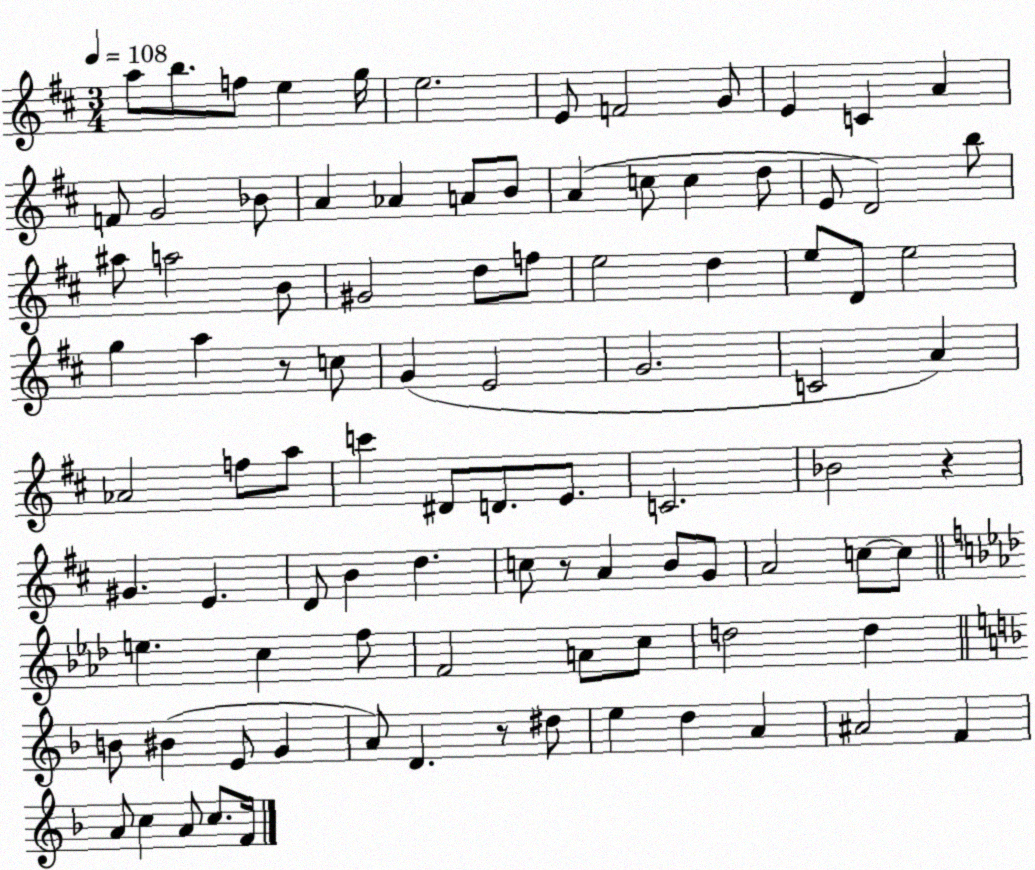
X:1
T:
M:3/4
L:1/8
Q:1/4=108
K:D
a b3/2 =f e2 g/2 | e6 | E =F4 G | E2 =C2 A2 |
=F G4 _B | A2 _A2 =A B | (A2 =c =c2 d | E D4) b |
^a =a4 B | ^G4 d =f | e4 d2 | e D e4 |
g2 a2 z =c | (G2 E4 | G6 | =C4 A2) |
_A4 =f =a | =c'2 ^D =D3/2 E3/2 | =C6 | _B4 z2 |
^G3 E3 | D B2 d3 | =c z A2 B G | A4 =c- =c ||
K:Ab
=e3 c2 f | F4 =A c | =d4 =d2 ||
K:F
=B (^B2 E G2 | A) D3 z ^d | e2 d2 A2 | ^A4 F2 |
A c2 A c3/2 F/2 |]